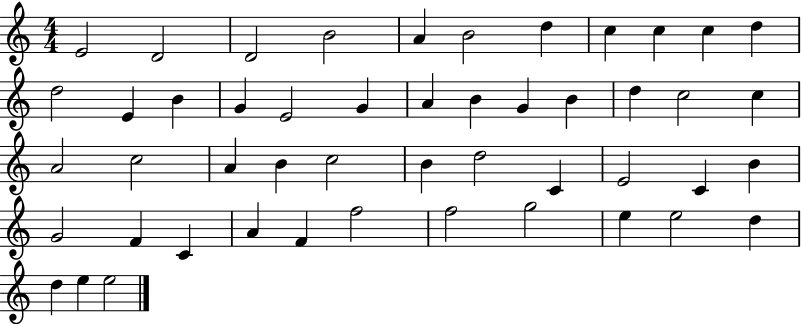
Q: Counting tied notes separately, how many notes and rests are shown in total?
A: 49